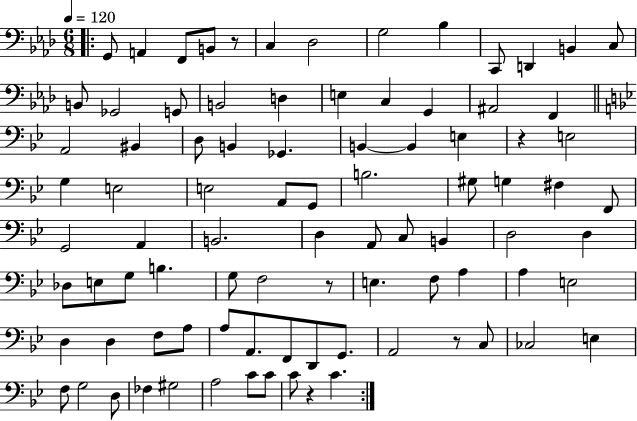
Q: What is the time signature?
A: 6/8